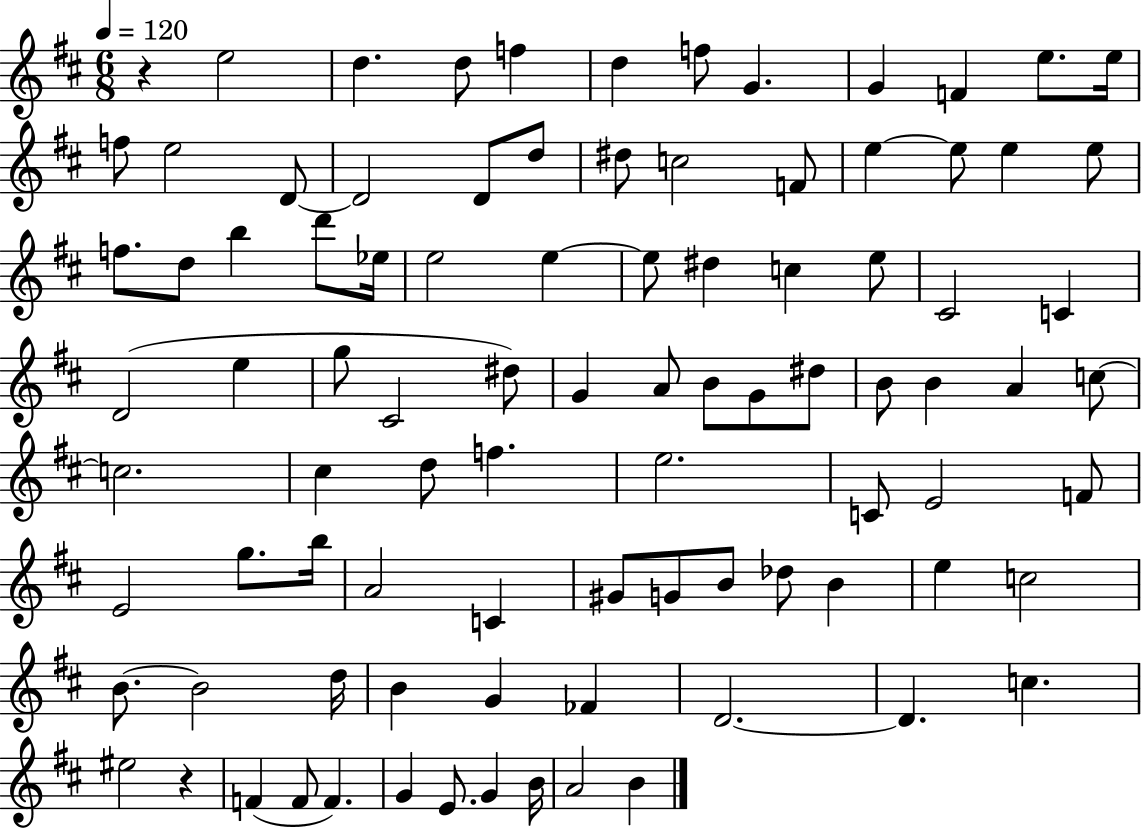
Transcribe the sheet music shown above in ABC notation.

X:1
T:
M:6/8
L:1/8
Q:1/4=120
K:D
z2 e4 | d3 d =f2 | d2 =f G3 | G2 =F2 e3/2 e/2 |
=f e4 D- | D4 D d | ^d =c4 =F | e2- e e2 e |
=f3/2 d b2 d' _e/2 | e4 e2- | e ^d2 =c2 e | C4 =C2 |
(D4 e2 | g C4 ^d) | G2 A B G ^d | B B2 A2 =c- |
=c6 | c2 d =f3 | e6 | =C E4 =F |
E4 g3/2 b/2 | A4 =C2 | ^G =G B _d B2 | e2 =c4 |
B3/2- B4 d/2 | B2 G2 _F2 | D6- | D3 =c3 |
^e4 z2 | (=F2 =F =F3) | G2 E3/2 G2 B/2 | A4 B2 |]